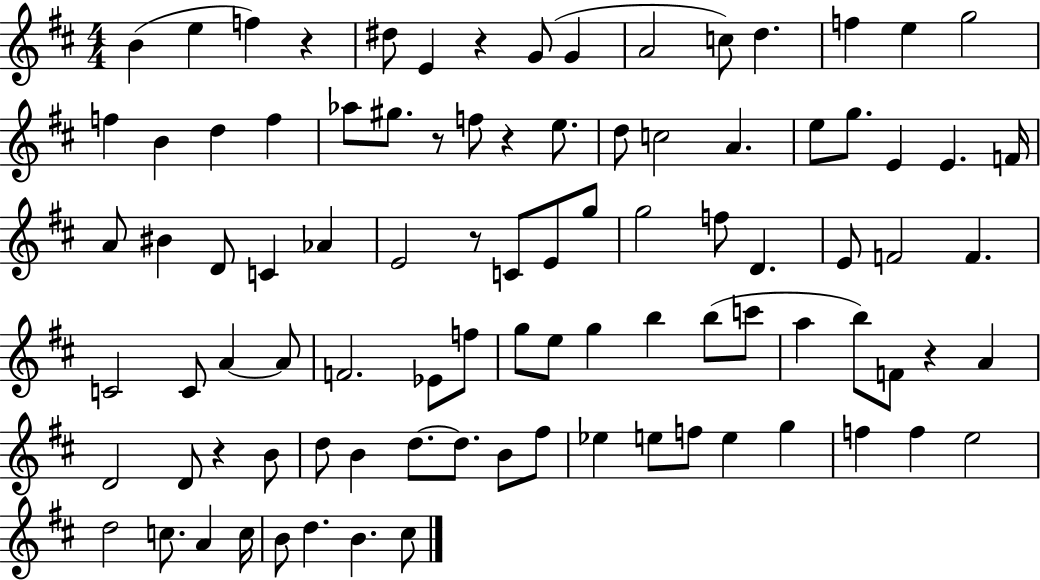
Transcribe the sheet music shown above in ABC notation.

X:1
T:
M:4/4
L:1/8
K:D
(B2 e2 =f2) z2 | ^d E2 z2 (G G2 | A4 =c) d3 | =f2 e2 g4 |
=f2 B2 d2 =f2 | _a ^g3/2 z =f z2 e3/2 | d =c4 A3 | e g3/2 E2 E3 =F/2 |
A ^B2 D =C2 _A2 | E4 z =C E g | g4 =f D3 | E =F4 =F3 |
=C4 =C A2- A | =F6 _E =f | g e g2 b2 (b =c' | a2 b) =F z2 A2 |
D4 D z2 B | d B2 d3/2- d3/2 B f | _e2 =e =f =e2 g2 | =f2 =f2 e4 |
d4 =c3/2 A2 =c/2 | B d3 B3 c |]